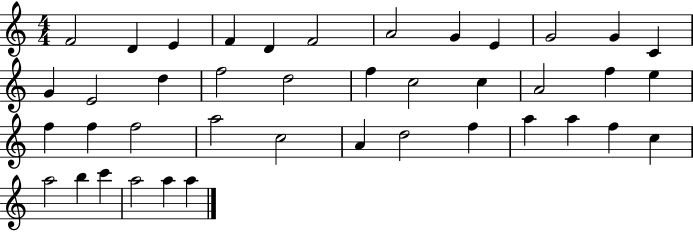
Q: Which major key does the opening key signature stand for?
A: C major